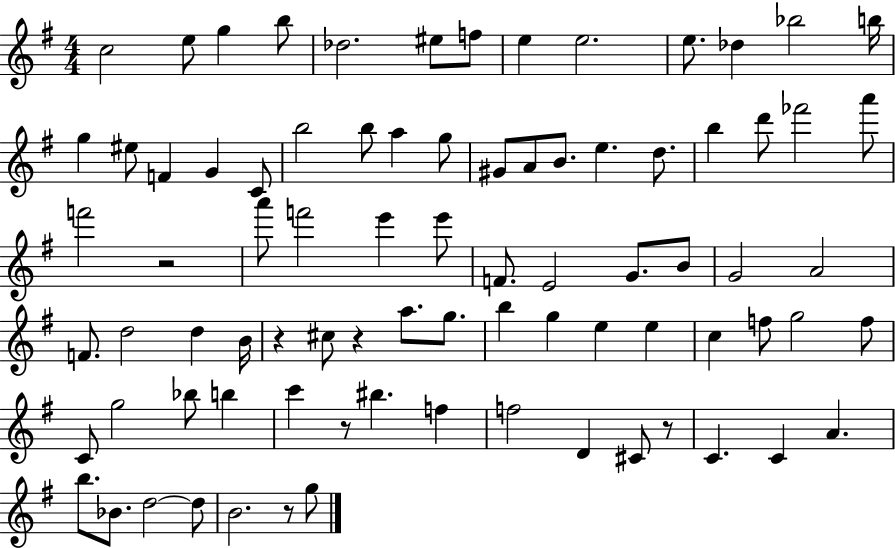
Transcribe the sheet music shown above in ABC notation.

X:1
T:
M:4/4
L:1/8
K:G
c4 e g2 b | _d6 ^e =f | e2 e6 | e3/2 _d2 _b4 =b/2 |
g2 ^e =F2 G2 C | b4 b a2 g | ^G A B3/2 e3 d3/2 | b2 d' _f'4 a' |
=f'4 z4 | a' =f'4 e'2 e' | =F3/2 E4 G3/2 B | G4 A4 |
=F3/2 d4 d2 B/2 | z2 ^c z2 a3/2 g3/2 | b2 g2 e2 e2 | c2 =f g4 =f |
C g4 _b =b2 | c'2 z ^b3 =f2 | =f4 D2 ^C z | C3 C2 A3 |
b3/2 _B3/2 d4- d | B6 z g |]